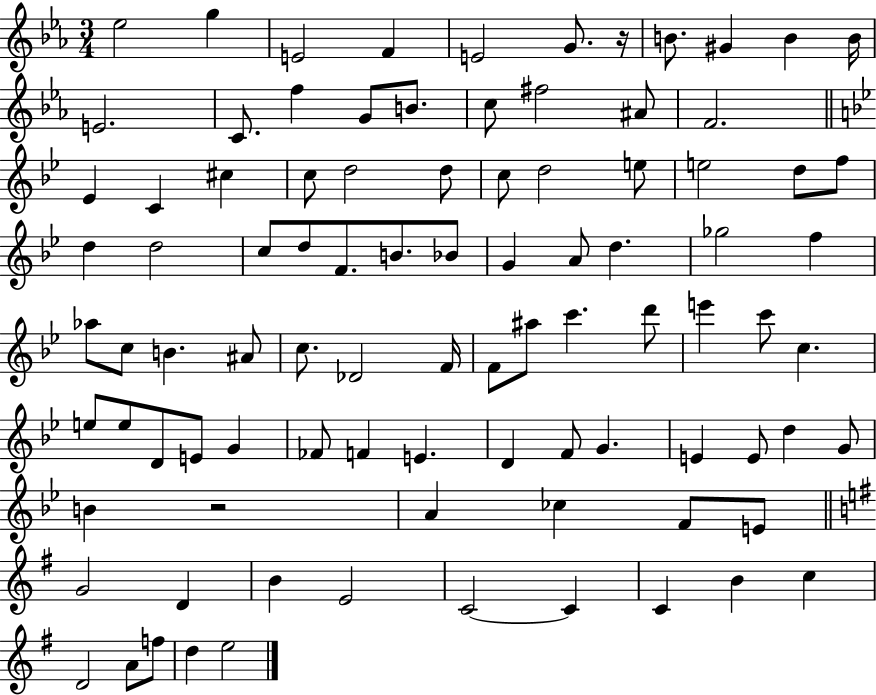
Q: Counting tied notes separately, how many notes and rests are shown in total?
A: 93